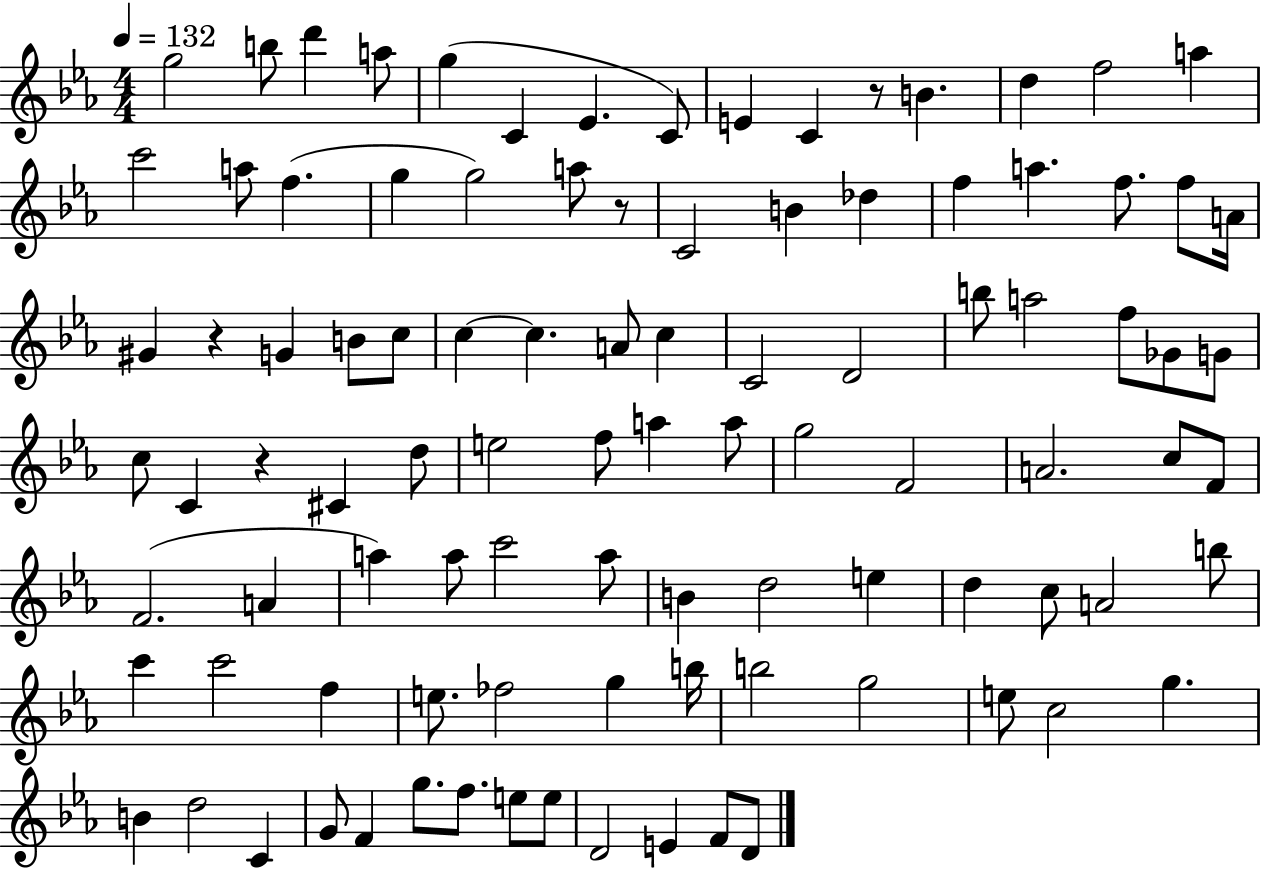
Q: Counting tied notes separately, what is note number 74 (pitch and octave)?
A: Fb5